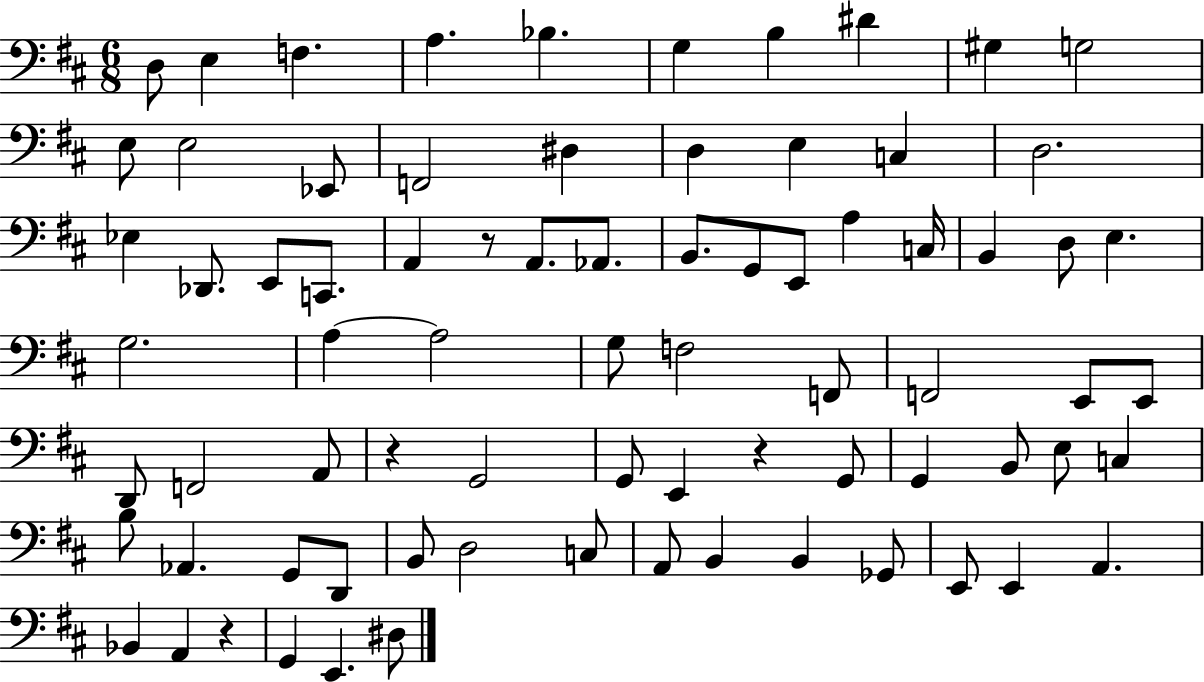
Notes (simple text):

D3/e E3/q F3/q. A3/q. Bb3/q. G3/q B3/q D#4/q G#3/q G3/h E3/e E3/h Eb2/e F2/h D#3/q D3/q E3/q C3/q D3/h. Eb3/q Db2/e. E2/e C2/e. A2/q R/e A2/e. Ab2/e. B2/e. G2/e E2/e A3/q C3/s B2/q D3/e E3/q. G3/h. A3/q A3/h G3/e F3/h F2/e F2/h E2/e E2/e D2/e F2/h A2/e R/q G2/h G2/e E2/q R/q G2/e G2/q B2/e E3/e C3/q B3/e Ab2/q. G2/e D2/e B2/e D3/h C3/e A2/e B2/q B2/q Gb2/e E2/e E2/q A2/q. Bb2/q A2/q R/q G2/q E2/q. D#3/e